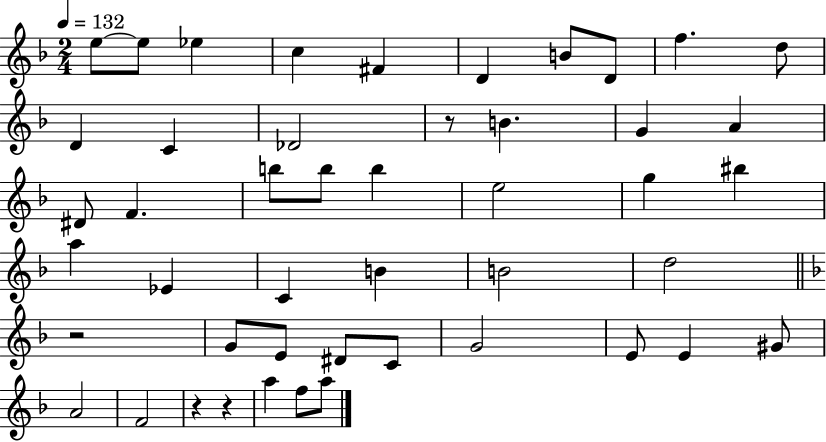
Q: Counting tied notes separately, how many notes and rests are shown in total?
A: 47